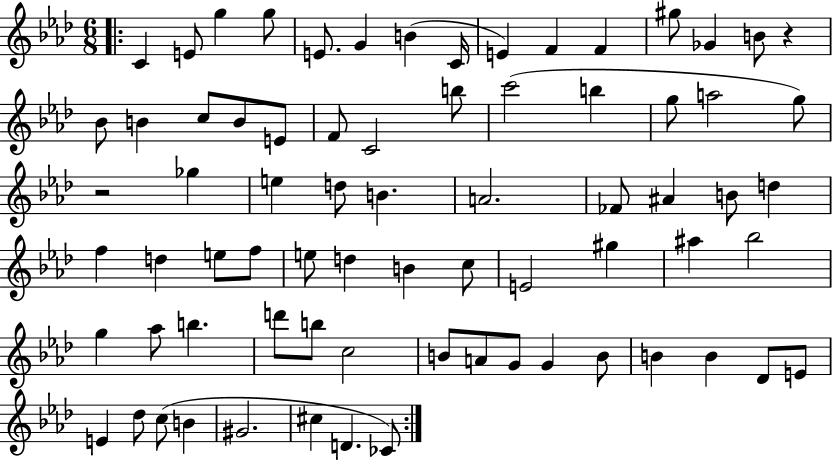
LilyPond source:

{
  \clef treble
  \numericTimeSignature
  \time 6/8
  \key aes \major
  \repeat volta 2 { \bar ".|:" c'4 e'8 g''4 g''8 | e'8. g'4 b'4( c'16 | e'4) f'4 f'4 | gis''8 ges'4 b'8 r4 | \break bes'8 b'4 c''8 b'8 e'8 | f'8 c'2 b''8 | c'''2( b''4 | g''8 a''2 g''8) | \break r2 ges''4 | e''4 d''8 b'4. | a'2. | fes'8 ais'4 b'8 d''4 | \break f''4 d''4 e''8 f''8 | e''8 d''4 b'4 c''8 | e'2 gis''4 | ais''4 bes''2 | \break g''4 aes''8 b''4. | d'''8 b''8 c''2 | b'8 a'8 g'8 g'4 b'8 | b'4 b'4 des'8 e'8 | \break e'4 des''8 c''8( b'4 | gis'2. | cis''4 d'4. ces'8) | }
}